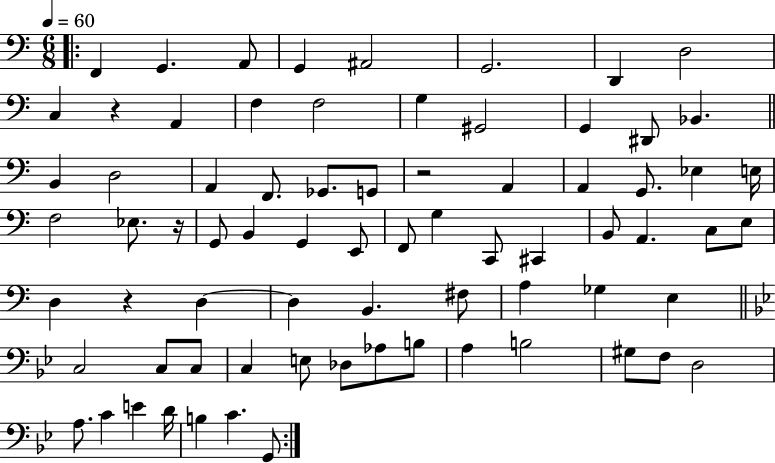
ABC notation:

X:1
T:
M:6/8
L:1/8
Q:1/4=60
K:C clef=bass
|: F,,2 G,,3 A,, | G,,2 ^A,,4 | G,,6 | D,,2 D,4 |
C,2 z2 A,,2 | F,2 F,4 | G,2 ^G,,4 | G,,2 ^D,, _B,,3 ||
K:C clef=bass
B,,2 D,4 | A,,2 F,,3/2 _G,,3/2 =G,, | z4 A,,2 | A,,2 G,,3/2 _E,2 =E,/2 |
F,4 _E,3/2 z/2 | G,, B,,2 G,,2 E,, | F,, G,2 C,, ^C,,2 | B,, A,,3 C, E, |
D,2 z2 D,2- | D,2 B,,3 ^F, | A,2 _G,2 E,2 ||
K:Gm clef=bass
C,4 C, C, | C,2 =E, _D, _A, =B, | A,2 =B,4 | ^G, F, D,4 |
A,3/2 C2 =E2 D/2 | =B,2 C3 G,, :|